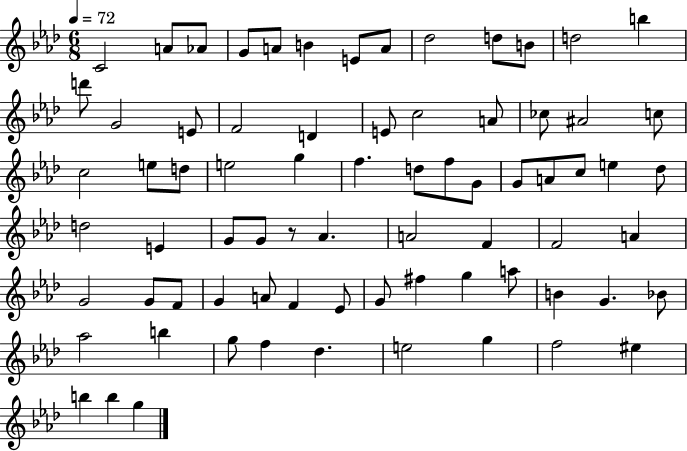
C4/h A4/e Ab4/e G4/e A4/e B4/q E4/e A4/e Db5/h D5/e B4/e D5/h B5/q D6/e G4/h E4/e F4/h D4/q E4/e C5/h A4/e Cb5/e A#4/h C5/e C5/h E5/e D5/e E5/h G5/q F5/q. D5/e F5/e G4/e G4/e A4/e C5/e E5/q Db5/e D5/h E4/q G4/e G4/e R/e Ab4/q. A4/h F4/q F4/h A4/q G4/h G4/e F4/e G4/q A4/e F4/q Eb4/e G4/e F#5/q G5/q A5/e B4/q G4/q. Bb4/e Ab5/h B5/q G5/e F5/q Db5/q. E5/h G5/q F5/h E#5/q B5/q B5/q G5/q